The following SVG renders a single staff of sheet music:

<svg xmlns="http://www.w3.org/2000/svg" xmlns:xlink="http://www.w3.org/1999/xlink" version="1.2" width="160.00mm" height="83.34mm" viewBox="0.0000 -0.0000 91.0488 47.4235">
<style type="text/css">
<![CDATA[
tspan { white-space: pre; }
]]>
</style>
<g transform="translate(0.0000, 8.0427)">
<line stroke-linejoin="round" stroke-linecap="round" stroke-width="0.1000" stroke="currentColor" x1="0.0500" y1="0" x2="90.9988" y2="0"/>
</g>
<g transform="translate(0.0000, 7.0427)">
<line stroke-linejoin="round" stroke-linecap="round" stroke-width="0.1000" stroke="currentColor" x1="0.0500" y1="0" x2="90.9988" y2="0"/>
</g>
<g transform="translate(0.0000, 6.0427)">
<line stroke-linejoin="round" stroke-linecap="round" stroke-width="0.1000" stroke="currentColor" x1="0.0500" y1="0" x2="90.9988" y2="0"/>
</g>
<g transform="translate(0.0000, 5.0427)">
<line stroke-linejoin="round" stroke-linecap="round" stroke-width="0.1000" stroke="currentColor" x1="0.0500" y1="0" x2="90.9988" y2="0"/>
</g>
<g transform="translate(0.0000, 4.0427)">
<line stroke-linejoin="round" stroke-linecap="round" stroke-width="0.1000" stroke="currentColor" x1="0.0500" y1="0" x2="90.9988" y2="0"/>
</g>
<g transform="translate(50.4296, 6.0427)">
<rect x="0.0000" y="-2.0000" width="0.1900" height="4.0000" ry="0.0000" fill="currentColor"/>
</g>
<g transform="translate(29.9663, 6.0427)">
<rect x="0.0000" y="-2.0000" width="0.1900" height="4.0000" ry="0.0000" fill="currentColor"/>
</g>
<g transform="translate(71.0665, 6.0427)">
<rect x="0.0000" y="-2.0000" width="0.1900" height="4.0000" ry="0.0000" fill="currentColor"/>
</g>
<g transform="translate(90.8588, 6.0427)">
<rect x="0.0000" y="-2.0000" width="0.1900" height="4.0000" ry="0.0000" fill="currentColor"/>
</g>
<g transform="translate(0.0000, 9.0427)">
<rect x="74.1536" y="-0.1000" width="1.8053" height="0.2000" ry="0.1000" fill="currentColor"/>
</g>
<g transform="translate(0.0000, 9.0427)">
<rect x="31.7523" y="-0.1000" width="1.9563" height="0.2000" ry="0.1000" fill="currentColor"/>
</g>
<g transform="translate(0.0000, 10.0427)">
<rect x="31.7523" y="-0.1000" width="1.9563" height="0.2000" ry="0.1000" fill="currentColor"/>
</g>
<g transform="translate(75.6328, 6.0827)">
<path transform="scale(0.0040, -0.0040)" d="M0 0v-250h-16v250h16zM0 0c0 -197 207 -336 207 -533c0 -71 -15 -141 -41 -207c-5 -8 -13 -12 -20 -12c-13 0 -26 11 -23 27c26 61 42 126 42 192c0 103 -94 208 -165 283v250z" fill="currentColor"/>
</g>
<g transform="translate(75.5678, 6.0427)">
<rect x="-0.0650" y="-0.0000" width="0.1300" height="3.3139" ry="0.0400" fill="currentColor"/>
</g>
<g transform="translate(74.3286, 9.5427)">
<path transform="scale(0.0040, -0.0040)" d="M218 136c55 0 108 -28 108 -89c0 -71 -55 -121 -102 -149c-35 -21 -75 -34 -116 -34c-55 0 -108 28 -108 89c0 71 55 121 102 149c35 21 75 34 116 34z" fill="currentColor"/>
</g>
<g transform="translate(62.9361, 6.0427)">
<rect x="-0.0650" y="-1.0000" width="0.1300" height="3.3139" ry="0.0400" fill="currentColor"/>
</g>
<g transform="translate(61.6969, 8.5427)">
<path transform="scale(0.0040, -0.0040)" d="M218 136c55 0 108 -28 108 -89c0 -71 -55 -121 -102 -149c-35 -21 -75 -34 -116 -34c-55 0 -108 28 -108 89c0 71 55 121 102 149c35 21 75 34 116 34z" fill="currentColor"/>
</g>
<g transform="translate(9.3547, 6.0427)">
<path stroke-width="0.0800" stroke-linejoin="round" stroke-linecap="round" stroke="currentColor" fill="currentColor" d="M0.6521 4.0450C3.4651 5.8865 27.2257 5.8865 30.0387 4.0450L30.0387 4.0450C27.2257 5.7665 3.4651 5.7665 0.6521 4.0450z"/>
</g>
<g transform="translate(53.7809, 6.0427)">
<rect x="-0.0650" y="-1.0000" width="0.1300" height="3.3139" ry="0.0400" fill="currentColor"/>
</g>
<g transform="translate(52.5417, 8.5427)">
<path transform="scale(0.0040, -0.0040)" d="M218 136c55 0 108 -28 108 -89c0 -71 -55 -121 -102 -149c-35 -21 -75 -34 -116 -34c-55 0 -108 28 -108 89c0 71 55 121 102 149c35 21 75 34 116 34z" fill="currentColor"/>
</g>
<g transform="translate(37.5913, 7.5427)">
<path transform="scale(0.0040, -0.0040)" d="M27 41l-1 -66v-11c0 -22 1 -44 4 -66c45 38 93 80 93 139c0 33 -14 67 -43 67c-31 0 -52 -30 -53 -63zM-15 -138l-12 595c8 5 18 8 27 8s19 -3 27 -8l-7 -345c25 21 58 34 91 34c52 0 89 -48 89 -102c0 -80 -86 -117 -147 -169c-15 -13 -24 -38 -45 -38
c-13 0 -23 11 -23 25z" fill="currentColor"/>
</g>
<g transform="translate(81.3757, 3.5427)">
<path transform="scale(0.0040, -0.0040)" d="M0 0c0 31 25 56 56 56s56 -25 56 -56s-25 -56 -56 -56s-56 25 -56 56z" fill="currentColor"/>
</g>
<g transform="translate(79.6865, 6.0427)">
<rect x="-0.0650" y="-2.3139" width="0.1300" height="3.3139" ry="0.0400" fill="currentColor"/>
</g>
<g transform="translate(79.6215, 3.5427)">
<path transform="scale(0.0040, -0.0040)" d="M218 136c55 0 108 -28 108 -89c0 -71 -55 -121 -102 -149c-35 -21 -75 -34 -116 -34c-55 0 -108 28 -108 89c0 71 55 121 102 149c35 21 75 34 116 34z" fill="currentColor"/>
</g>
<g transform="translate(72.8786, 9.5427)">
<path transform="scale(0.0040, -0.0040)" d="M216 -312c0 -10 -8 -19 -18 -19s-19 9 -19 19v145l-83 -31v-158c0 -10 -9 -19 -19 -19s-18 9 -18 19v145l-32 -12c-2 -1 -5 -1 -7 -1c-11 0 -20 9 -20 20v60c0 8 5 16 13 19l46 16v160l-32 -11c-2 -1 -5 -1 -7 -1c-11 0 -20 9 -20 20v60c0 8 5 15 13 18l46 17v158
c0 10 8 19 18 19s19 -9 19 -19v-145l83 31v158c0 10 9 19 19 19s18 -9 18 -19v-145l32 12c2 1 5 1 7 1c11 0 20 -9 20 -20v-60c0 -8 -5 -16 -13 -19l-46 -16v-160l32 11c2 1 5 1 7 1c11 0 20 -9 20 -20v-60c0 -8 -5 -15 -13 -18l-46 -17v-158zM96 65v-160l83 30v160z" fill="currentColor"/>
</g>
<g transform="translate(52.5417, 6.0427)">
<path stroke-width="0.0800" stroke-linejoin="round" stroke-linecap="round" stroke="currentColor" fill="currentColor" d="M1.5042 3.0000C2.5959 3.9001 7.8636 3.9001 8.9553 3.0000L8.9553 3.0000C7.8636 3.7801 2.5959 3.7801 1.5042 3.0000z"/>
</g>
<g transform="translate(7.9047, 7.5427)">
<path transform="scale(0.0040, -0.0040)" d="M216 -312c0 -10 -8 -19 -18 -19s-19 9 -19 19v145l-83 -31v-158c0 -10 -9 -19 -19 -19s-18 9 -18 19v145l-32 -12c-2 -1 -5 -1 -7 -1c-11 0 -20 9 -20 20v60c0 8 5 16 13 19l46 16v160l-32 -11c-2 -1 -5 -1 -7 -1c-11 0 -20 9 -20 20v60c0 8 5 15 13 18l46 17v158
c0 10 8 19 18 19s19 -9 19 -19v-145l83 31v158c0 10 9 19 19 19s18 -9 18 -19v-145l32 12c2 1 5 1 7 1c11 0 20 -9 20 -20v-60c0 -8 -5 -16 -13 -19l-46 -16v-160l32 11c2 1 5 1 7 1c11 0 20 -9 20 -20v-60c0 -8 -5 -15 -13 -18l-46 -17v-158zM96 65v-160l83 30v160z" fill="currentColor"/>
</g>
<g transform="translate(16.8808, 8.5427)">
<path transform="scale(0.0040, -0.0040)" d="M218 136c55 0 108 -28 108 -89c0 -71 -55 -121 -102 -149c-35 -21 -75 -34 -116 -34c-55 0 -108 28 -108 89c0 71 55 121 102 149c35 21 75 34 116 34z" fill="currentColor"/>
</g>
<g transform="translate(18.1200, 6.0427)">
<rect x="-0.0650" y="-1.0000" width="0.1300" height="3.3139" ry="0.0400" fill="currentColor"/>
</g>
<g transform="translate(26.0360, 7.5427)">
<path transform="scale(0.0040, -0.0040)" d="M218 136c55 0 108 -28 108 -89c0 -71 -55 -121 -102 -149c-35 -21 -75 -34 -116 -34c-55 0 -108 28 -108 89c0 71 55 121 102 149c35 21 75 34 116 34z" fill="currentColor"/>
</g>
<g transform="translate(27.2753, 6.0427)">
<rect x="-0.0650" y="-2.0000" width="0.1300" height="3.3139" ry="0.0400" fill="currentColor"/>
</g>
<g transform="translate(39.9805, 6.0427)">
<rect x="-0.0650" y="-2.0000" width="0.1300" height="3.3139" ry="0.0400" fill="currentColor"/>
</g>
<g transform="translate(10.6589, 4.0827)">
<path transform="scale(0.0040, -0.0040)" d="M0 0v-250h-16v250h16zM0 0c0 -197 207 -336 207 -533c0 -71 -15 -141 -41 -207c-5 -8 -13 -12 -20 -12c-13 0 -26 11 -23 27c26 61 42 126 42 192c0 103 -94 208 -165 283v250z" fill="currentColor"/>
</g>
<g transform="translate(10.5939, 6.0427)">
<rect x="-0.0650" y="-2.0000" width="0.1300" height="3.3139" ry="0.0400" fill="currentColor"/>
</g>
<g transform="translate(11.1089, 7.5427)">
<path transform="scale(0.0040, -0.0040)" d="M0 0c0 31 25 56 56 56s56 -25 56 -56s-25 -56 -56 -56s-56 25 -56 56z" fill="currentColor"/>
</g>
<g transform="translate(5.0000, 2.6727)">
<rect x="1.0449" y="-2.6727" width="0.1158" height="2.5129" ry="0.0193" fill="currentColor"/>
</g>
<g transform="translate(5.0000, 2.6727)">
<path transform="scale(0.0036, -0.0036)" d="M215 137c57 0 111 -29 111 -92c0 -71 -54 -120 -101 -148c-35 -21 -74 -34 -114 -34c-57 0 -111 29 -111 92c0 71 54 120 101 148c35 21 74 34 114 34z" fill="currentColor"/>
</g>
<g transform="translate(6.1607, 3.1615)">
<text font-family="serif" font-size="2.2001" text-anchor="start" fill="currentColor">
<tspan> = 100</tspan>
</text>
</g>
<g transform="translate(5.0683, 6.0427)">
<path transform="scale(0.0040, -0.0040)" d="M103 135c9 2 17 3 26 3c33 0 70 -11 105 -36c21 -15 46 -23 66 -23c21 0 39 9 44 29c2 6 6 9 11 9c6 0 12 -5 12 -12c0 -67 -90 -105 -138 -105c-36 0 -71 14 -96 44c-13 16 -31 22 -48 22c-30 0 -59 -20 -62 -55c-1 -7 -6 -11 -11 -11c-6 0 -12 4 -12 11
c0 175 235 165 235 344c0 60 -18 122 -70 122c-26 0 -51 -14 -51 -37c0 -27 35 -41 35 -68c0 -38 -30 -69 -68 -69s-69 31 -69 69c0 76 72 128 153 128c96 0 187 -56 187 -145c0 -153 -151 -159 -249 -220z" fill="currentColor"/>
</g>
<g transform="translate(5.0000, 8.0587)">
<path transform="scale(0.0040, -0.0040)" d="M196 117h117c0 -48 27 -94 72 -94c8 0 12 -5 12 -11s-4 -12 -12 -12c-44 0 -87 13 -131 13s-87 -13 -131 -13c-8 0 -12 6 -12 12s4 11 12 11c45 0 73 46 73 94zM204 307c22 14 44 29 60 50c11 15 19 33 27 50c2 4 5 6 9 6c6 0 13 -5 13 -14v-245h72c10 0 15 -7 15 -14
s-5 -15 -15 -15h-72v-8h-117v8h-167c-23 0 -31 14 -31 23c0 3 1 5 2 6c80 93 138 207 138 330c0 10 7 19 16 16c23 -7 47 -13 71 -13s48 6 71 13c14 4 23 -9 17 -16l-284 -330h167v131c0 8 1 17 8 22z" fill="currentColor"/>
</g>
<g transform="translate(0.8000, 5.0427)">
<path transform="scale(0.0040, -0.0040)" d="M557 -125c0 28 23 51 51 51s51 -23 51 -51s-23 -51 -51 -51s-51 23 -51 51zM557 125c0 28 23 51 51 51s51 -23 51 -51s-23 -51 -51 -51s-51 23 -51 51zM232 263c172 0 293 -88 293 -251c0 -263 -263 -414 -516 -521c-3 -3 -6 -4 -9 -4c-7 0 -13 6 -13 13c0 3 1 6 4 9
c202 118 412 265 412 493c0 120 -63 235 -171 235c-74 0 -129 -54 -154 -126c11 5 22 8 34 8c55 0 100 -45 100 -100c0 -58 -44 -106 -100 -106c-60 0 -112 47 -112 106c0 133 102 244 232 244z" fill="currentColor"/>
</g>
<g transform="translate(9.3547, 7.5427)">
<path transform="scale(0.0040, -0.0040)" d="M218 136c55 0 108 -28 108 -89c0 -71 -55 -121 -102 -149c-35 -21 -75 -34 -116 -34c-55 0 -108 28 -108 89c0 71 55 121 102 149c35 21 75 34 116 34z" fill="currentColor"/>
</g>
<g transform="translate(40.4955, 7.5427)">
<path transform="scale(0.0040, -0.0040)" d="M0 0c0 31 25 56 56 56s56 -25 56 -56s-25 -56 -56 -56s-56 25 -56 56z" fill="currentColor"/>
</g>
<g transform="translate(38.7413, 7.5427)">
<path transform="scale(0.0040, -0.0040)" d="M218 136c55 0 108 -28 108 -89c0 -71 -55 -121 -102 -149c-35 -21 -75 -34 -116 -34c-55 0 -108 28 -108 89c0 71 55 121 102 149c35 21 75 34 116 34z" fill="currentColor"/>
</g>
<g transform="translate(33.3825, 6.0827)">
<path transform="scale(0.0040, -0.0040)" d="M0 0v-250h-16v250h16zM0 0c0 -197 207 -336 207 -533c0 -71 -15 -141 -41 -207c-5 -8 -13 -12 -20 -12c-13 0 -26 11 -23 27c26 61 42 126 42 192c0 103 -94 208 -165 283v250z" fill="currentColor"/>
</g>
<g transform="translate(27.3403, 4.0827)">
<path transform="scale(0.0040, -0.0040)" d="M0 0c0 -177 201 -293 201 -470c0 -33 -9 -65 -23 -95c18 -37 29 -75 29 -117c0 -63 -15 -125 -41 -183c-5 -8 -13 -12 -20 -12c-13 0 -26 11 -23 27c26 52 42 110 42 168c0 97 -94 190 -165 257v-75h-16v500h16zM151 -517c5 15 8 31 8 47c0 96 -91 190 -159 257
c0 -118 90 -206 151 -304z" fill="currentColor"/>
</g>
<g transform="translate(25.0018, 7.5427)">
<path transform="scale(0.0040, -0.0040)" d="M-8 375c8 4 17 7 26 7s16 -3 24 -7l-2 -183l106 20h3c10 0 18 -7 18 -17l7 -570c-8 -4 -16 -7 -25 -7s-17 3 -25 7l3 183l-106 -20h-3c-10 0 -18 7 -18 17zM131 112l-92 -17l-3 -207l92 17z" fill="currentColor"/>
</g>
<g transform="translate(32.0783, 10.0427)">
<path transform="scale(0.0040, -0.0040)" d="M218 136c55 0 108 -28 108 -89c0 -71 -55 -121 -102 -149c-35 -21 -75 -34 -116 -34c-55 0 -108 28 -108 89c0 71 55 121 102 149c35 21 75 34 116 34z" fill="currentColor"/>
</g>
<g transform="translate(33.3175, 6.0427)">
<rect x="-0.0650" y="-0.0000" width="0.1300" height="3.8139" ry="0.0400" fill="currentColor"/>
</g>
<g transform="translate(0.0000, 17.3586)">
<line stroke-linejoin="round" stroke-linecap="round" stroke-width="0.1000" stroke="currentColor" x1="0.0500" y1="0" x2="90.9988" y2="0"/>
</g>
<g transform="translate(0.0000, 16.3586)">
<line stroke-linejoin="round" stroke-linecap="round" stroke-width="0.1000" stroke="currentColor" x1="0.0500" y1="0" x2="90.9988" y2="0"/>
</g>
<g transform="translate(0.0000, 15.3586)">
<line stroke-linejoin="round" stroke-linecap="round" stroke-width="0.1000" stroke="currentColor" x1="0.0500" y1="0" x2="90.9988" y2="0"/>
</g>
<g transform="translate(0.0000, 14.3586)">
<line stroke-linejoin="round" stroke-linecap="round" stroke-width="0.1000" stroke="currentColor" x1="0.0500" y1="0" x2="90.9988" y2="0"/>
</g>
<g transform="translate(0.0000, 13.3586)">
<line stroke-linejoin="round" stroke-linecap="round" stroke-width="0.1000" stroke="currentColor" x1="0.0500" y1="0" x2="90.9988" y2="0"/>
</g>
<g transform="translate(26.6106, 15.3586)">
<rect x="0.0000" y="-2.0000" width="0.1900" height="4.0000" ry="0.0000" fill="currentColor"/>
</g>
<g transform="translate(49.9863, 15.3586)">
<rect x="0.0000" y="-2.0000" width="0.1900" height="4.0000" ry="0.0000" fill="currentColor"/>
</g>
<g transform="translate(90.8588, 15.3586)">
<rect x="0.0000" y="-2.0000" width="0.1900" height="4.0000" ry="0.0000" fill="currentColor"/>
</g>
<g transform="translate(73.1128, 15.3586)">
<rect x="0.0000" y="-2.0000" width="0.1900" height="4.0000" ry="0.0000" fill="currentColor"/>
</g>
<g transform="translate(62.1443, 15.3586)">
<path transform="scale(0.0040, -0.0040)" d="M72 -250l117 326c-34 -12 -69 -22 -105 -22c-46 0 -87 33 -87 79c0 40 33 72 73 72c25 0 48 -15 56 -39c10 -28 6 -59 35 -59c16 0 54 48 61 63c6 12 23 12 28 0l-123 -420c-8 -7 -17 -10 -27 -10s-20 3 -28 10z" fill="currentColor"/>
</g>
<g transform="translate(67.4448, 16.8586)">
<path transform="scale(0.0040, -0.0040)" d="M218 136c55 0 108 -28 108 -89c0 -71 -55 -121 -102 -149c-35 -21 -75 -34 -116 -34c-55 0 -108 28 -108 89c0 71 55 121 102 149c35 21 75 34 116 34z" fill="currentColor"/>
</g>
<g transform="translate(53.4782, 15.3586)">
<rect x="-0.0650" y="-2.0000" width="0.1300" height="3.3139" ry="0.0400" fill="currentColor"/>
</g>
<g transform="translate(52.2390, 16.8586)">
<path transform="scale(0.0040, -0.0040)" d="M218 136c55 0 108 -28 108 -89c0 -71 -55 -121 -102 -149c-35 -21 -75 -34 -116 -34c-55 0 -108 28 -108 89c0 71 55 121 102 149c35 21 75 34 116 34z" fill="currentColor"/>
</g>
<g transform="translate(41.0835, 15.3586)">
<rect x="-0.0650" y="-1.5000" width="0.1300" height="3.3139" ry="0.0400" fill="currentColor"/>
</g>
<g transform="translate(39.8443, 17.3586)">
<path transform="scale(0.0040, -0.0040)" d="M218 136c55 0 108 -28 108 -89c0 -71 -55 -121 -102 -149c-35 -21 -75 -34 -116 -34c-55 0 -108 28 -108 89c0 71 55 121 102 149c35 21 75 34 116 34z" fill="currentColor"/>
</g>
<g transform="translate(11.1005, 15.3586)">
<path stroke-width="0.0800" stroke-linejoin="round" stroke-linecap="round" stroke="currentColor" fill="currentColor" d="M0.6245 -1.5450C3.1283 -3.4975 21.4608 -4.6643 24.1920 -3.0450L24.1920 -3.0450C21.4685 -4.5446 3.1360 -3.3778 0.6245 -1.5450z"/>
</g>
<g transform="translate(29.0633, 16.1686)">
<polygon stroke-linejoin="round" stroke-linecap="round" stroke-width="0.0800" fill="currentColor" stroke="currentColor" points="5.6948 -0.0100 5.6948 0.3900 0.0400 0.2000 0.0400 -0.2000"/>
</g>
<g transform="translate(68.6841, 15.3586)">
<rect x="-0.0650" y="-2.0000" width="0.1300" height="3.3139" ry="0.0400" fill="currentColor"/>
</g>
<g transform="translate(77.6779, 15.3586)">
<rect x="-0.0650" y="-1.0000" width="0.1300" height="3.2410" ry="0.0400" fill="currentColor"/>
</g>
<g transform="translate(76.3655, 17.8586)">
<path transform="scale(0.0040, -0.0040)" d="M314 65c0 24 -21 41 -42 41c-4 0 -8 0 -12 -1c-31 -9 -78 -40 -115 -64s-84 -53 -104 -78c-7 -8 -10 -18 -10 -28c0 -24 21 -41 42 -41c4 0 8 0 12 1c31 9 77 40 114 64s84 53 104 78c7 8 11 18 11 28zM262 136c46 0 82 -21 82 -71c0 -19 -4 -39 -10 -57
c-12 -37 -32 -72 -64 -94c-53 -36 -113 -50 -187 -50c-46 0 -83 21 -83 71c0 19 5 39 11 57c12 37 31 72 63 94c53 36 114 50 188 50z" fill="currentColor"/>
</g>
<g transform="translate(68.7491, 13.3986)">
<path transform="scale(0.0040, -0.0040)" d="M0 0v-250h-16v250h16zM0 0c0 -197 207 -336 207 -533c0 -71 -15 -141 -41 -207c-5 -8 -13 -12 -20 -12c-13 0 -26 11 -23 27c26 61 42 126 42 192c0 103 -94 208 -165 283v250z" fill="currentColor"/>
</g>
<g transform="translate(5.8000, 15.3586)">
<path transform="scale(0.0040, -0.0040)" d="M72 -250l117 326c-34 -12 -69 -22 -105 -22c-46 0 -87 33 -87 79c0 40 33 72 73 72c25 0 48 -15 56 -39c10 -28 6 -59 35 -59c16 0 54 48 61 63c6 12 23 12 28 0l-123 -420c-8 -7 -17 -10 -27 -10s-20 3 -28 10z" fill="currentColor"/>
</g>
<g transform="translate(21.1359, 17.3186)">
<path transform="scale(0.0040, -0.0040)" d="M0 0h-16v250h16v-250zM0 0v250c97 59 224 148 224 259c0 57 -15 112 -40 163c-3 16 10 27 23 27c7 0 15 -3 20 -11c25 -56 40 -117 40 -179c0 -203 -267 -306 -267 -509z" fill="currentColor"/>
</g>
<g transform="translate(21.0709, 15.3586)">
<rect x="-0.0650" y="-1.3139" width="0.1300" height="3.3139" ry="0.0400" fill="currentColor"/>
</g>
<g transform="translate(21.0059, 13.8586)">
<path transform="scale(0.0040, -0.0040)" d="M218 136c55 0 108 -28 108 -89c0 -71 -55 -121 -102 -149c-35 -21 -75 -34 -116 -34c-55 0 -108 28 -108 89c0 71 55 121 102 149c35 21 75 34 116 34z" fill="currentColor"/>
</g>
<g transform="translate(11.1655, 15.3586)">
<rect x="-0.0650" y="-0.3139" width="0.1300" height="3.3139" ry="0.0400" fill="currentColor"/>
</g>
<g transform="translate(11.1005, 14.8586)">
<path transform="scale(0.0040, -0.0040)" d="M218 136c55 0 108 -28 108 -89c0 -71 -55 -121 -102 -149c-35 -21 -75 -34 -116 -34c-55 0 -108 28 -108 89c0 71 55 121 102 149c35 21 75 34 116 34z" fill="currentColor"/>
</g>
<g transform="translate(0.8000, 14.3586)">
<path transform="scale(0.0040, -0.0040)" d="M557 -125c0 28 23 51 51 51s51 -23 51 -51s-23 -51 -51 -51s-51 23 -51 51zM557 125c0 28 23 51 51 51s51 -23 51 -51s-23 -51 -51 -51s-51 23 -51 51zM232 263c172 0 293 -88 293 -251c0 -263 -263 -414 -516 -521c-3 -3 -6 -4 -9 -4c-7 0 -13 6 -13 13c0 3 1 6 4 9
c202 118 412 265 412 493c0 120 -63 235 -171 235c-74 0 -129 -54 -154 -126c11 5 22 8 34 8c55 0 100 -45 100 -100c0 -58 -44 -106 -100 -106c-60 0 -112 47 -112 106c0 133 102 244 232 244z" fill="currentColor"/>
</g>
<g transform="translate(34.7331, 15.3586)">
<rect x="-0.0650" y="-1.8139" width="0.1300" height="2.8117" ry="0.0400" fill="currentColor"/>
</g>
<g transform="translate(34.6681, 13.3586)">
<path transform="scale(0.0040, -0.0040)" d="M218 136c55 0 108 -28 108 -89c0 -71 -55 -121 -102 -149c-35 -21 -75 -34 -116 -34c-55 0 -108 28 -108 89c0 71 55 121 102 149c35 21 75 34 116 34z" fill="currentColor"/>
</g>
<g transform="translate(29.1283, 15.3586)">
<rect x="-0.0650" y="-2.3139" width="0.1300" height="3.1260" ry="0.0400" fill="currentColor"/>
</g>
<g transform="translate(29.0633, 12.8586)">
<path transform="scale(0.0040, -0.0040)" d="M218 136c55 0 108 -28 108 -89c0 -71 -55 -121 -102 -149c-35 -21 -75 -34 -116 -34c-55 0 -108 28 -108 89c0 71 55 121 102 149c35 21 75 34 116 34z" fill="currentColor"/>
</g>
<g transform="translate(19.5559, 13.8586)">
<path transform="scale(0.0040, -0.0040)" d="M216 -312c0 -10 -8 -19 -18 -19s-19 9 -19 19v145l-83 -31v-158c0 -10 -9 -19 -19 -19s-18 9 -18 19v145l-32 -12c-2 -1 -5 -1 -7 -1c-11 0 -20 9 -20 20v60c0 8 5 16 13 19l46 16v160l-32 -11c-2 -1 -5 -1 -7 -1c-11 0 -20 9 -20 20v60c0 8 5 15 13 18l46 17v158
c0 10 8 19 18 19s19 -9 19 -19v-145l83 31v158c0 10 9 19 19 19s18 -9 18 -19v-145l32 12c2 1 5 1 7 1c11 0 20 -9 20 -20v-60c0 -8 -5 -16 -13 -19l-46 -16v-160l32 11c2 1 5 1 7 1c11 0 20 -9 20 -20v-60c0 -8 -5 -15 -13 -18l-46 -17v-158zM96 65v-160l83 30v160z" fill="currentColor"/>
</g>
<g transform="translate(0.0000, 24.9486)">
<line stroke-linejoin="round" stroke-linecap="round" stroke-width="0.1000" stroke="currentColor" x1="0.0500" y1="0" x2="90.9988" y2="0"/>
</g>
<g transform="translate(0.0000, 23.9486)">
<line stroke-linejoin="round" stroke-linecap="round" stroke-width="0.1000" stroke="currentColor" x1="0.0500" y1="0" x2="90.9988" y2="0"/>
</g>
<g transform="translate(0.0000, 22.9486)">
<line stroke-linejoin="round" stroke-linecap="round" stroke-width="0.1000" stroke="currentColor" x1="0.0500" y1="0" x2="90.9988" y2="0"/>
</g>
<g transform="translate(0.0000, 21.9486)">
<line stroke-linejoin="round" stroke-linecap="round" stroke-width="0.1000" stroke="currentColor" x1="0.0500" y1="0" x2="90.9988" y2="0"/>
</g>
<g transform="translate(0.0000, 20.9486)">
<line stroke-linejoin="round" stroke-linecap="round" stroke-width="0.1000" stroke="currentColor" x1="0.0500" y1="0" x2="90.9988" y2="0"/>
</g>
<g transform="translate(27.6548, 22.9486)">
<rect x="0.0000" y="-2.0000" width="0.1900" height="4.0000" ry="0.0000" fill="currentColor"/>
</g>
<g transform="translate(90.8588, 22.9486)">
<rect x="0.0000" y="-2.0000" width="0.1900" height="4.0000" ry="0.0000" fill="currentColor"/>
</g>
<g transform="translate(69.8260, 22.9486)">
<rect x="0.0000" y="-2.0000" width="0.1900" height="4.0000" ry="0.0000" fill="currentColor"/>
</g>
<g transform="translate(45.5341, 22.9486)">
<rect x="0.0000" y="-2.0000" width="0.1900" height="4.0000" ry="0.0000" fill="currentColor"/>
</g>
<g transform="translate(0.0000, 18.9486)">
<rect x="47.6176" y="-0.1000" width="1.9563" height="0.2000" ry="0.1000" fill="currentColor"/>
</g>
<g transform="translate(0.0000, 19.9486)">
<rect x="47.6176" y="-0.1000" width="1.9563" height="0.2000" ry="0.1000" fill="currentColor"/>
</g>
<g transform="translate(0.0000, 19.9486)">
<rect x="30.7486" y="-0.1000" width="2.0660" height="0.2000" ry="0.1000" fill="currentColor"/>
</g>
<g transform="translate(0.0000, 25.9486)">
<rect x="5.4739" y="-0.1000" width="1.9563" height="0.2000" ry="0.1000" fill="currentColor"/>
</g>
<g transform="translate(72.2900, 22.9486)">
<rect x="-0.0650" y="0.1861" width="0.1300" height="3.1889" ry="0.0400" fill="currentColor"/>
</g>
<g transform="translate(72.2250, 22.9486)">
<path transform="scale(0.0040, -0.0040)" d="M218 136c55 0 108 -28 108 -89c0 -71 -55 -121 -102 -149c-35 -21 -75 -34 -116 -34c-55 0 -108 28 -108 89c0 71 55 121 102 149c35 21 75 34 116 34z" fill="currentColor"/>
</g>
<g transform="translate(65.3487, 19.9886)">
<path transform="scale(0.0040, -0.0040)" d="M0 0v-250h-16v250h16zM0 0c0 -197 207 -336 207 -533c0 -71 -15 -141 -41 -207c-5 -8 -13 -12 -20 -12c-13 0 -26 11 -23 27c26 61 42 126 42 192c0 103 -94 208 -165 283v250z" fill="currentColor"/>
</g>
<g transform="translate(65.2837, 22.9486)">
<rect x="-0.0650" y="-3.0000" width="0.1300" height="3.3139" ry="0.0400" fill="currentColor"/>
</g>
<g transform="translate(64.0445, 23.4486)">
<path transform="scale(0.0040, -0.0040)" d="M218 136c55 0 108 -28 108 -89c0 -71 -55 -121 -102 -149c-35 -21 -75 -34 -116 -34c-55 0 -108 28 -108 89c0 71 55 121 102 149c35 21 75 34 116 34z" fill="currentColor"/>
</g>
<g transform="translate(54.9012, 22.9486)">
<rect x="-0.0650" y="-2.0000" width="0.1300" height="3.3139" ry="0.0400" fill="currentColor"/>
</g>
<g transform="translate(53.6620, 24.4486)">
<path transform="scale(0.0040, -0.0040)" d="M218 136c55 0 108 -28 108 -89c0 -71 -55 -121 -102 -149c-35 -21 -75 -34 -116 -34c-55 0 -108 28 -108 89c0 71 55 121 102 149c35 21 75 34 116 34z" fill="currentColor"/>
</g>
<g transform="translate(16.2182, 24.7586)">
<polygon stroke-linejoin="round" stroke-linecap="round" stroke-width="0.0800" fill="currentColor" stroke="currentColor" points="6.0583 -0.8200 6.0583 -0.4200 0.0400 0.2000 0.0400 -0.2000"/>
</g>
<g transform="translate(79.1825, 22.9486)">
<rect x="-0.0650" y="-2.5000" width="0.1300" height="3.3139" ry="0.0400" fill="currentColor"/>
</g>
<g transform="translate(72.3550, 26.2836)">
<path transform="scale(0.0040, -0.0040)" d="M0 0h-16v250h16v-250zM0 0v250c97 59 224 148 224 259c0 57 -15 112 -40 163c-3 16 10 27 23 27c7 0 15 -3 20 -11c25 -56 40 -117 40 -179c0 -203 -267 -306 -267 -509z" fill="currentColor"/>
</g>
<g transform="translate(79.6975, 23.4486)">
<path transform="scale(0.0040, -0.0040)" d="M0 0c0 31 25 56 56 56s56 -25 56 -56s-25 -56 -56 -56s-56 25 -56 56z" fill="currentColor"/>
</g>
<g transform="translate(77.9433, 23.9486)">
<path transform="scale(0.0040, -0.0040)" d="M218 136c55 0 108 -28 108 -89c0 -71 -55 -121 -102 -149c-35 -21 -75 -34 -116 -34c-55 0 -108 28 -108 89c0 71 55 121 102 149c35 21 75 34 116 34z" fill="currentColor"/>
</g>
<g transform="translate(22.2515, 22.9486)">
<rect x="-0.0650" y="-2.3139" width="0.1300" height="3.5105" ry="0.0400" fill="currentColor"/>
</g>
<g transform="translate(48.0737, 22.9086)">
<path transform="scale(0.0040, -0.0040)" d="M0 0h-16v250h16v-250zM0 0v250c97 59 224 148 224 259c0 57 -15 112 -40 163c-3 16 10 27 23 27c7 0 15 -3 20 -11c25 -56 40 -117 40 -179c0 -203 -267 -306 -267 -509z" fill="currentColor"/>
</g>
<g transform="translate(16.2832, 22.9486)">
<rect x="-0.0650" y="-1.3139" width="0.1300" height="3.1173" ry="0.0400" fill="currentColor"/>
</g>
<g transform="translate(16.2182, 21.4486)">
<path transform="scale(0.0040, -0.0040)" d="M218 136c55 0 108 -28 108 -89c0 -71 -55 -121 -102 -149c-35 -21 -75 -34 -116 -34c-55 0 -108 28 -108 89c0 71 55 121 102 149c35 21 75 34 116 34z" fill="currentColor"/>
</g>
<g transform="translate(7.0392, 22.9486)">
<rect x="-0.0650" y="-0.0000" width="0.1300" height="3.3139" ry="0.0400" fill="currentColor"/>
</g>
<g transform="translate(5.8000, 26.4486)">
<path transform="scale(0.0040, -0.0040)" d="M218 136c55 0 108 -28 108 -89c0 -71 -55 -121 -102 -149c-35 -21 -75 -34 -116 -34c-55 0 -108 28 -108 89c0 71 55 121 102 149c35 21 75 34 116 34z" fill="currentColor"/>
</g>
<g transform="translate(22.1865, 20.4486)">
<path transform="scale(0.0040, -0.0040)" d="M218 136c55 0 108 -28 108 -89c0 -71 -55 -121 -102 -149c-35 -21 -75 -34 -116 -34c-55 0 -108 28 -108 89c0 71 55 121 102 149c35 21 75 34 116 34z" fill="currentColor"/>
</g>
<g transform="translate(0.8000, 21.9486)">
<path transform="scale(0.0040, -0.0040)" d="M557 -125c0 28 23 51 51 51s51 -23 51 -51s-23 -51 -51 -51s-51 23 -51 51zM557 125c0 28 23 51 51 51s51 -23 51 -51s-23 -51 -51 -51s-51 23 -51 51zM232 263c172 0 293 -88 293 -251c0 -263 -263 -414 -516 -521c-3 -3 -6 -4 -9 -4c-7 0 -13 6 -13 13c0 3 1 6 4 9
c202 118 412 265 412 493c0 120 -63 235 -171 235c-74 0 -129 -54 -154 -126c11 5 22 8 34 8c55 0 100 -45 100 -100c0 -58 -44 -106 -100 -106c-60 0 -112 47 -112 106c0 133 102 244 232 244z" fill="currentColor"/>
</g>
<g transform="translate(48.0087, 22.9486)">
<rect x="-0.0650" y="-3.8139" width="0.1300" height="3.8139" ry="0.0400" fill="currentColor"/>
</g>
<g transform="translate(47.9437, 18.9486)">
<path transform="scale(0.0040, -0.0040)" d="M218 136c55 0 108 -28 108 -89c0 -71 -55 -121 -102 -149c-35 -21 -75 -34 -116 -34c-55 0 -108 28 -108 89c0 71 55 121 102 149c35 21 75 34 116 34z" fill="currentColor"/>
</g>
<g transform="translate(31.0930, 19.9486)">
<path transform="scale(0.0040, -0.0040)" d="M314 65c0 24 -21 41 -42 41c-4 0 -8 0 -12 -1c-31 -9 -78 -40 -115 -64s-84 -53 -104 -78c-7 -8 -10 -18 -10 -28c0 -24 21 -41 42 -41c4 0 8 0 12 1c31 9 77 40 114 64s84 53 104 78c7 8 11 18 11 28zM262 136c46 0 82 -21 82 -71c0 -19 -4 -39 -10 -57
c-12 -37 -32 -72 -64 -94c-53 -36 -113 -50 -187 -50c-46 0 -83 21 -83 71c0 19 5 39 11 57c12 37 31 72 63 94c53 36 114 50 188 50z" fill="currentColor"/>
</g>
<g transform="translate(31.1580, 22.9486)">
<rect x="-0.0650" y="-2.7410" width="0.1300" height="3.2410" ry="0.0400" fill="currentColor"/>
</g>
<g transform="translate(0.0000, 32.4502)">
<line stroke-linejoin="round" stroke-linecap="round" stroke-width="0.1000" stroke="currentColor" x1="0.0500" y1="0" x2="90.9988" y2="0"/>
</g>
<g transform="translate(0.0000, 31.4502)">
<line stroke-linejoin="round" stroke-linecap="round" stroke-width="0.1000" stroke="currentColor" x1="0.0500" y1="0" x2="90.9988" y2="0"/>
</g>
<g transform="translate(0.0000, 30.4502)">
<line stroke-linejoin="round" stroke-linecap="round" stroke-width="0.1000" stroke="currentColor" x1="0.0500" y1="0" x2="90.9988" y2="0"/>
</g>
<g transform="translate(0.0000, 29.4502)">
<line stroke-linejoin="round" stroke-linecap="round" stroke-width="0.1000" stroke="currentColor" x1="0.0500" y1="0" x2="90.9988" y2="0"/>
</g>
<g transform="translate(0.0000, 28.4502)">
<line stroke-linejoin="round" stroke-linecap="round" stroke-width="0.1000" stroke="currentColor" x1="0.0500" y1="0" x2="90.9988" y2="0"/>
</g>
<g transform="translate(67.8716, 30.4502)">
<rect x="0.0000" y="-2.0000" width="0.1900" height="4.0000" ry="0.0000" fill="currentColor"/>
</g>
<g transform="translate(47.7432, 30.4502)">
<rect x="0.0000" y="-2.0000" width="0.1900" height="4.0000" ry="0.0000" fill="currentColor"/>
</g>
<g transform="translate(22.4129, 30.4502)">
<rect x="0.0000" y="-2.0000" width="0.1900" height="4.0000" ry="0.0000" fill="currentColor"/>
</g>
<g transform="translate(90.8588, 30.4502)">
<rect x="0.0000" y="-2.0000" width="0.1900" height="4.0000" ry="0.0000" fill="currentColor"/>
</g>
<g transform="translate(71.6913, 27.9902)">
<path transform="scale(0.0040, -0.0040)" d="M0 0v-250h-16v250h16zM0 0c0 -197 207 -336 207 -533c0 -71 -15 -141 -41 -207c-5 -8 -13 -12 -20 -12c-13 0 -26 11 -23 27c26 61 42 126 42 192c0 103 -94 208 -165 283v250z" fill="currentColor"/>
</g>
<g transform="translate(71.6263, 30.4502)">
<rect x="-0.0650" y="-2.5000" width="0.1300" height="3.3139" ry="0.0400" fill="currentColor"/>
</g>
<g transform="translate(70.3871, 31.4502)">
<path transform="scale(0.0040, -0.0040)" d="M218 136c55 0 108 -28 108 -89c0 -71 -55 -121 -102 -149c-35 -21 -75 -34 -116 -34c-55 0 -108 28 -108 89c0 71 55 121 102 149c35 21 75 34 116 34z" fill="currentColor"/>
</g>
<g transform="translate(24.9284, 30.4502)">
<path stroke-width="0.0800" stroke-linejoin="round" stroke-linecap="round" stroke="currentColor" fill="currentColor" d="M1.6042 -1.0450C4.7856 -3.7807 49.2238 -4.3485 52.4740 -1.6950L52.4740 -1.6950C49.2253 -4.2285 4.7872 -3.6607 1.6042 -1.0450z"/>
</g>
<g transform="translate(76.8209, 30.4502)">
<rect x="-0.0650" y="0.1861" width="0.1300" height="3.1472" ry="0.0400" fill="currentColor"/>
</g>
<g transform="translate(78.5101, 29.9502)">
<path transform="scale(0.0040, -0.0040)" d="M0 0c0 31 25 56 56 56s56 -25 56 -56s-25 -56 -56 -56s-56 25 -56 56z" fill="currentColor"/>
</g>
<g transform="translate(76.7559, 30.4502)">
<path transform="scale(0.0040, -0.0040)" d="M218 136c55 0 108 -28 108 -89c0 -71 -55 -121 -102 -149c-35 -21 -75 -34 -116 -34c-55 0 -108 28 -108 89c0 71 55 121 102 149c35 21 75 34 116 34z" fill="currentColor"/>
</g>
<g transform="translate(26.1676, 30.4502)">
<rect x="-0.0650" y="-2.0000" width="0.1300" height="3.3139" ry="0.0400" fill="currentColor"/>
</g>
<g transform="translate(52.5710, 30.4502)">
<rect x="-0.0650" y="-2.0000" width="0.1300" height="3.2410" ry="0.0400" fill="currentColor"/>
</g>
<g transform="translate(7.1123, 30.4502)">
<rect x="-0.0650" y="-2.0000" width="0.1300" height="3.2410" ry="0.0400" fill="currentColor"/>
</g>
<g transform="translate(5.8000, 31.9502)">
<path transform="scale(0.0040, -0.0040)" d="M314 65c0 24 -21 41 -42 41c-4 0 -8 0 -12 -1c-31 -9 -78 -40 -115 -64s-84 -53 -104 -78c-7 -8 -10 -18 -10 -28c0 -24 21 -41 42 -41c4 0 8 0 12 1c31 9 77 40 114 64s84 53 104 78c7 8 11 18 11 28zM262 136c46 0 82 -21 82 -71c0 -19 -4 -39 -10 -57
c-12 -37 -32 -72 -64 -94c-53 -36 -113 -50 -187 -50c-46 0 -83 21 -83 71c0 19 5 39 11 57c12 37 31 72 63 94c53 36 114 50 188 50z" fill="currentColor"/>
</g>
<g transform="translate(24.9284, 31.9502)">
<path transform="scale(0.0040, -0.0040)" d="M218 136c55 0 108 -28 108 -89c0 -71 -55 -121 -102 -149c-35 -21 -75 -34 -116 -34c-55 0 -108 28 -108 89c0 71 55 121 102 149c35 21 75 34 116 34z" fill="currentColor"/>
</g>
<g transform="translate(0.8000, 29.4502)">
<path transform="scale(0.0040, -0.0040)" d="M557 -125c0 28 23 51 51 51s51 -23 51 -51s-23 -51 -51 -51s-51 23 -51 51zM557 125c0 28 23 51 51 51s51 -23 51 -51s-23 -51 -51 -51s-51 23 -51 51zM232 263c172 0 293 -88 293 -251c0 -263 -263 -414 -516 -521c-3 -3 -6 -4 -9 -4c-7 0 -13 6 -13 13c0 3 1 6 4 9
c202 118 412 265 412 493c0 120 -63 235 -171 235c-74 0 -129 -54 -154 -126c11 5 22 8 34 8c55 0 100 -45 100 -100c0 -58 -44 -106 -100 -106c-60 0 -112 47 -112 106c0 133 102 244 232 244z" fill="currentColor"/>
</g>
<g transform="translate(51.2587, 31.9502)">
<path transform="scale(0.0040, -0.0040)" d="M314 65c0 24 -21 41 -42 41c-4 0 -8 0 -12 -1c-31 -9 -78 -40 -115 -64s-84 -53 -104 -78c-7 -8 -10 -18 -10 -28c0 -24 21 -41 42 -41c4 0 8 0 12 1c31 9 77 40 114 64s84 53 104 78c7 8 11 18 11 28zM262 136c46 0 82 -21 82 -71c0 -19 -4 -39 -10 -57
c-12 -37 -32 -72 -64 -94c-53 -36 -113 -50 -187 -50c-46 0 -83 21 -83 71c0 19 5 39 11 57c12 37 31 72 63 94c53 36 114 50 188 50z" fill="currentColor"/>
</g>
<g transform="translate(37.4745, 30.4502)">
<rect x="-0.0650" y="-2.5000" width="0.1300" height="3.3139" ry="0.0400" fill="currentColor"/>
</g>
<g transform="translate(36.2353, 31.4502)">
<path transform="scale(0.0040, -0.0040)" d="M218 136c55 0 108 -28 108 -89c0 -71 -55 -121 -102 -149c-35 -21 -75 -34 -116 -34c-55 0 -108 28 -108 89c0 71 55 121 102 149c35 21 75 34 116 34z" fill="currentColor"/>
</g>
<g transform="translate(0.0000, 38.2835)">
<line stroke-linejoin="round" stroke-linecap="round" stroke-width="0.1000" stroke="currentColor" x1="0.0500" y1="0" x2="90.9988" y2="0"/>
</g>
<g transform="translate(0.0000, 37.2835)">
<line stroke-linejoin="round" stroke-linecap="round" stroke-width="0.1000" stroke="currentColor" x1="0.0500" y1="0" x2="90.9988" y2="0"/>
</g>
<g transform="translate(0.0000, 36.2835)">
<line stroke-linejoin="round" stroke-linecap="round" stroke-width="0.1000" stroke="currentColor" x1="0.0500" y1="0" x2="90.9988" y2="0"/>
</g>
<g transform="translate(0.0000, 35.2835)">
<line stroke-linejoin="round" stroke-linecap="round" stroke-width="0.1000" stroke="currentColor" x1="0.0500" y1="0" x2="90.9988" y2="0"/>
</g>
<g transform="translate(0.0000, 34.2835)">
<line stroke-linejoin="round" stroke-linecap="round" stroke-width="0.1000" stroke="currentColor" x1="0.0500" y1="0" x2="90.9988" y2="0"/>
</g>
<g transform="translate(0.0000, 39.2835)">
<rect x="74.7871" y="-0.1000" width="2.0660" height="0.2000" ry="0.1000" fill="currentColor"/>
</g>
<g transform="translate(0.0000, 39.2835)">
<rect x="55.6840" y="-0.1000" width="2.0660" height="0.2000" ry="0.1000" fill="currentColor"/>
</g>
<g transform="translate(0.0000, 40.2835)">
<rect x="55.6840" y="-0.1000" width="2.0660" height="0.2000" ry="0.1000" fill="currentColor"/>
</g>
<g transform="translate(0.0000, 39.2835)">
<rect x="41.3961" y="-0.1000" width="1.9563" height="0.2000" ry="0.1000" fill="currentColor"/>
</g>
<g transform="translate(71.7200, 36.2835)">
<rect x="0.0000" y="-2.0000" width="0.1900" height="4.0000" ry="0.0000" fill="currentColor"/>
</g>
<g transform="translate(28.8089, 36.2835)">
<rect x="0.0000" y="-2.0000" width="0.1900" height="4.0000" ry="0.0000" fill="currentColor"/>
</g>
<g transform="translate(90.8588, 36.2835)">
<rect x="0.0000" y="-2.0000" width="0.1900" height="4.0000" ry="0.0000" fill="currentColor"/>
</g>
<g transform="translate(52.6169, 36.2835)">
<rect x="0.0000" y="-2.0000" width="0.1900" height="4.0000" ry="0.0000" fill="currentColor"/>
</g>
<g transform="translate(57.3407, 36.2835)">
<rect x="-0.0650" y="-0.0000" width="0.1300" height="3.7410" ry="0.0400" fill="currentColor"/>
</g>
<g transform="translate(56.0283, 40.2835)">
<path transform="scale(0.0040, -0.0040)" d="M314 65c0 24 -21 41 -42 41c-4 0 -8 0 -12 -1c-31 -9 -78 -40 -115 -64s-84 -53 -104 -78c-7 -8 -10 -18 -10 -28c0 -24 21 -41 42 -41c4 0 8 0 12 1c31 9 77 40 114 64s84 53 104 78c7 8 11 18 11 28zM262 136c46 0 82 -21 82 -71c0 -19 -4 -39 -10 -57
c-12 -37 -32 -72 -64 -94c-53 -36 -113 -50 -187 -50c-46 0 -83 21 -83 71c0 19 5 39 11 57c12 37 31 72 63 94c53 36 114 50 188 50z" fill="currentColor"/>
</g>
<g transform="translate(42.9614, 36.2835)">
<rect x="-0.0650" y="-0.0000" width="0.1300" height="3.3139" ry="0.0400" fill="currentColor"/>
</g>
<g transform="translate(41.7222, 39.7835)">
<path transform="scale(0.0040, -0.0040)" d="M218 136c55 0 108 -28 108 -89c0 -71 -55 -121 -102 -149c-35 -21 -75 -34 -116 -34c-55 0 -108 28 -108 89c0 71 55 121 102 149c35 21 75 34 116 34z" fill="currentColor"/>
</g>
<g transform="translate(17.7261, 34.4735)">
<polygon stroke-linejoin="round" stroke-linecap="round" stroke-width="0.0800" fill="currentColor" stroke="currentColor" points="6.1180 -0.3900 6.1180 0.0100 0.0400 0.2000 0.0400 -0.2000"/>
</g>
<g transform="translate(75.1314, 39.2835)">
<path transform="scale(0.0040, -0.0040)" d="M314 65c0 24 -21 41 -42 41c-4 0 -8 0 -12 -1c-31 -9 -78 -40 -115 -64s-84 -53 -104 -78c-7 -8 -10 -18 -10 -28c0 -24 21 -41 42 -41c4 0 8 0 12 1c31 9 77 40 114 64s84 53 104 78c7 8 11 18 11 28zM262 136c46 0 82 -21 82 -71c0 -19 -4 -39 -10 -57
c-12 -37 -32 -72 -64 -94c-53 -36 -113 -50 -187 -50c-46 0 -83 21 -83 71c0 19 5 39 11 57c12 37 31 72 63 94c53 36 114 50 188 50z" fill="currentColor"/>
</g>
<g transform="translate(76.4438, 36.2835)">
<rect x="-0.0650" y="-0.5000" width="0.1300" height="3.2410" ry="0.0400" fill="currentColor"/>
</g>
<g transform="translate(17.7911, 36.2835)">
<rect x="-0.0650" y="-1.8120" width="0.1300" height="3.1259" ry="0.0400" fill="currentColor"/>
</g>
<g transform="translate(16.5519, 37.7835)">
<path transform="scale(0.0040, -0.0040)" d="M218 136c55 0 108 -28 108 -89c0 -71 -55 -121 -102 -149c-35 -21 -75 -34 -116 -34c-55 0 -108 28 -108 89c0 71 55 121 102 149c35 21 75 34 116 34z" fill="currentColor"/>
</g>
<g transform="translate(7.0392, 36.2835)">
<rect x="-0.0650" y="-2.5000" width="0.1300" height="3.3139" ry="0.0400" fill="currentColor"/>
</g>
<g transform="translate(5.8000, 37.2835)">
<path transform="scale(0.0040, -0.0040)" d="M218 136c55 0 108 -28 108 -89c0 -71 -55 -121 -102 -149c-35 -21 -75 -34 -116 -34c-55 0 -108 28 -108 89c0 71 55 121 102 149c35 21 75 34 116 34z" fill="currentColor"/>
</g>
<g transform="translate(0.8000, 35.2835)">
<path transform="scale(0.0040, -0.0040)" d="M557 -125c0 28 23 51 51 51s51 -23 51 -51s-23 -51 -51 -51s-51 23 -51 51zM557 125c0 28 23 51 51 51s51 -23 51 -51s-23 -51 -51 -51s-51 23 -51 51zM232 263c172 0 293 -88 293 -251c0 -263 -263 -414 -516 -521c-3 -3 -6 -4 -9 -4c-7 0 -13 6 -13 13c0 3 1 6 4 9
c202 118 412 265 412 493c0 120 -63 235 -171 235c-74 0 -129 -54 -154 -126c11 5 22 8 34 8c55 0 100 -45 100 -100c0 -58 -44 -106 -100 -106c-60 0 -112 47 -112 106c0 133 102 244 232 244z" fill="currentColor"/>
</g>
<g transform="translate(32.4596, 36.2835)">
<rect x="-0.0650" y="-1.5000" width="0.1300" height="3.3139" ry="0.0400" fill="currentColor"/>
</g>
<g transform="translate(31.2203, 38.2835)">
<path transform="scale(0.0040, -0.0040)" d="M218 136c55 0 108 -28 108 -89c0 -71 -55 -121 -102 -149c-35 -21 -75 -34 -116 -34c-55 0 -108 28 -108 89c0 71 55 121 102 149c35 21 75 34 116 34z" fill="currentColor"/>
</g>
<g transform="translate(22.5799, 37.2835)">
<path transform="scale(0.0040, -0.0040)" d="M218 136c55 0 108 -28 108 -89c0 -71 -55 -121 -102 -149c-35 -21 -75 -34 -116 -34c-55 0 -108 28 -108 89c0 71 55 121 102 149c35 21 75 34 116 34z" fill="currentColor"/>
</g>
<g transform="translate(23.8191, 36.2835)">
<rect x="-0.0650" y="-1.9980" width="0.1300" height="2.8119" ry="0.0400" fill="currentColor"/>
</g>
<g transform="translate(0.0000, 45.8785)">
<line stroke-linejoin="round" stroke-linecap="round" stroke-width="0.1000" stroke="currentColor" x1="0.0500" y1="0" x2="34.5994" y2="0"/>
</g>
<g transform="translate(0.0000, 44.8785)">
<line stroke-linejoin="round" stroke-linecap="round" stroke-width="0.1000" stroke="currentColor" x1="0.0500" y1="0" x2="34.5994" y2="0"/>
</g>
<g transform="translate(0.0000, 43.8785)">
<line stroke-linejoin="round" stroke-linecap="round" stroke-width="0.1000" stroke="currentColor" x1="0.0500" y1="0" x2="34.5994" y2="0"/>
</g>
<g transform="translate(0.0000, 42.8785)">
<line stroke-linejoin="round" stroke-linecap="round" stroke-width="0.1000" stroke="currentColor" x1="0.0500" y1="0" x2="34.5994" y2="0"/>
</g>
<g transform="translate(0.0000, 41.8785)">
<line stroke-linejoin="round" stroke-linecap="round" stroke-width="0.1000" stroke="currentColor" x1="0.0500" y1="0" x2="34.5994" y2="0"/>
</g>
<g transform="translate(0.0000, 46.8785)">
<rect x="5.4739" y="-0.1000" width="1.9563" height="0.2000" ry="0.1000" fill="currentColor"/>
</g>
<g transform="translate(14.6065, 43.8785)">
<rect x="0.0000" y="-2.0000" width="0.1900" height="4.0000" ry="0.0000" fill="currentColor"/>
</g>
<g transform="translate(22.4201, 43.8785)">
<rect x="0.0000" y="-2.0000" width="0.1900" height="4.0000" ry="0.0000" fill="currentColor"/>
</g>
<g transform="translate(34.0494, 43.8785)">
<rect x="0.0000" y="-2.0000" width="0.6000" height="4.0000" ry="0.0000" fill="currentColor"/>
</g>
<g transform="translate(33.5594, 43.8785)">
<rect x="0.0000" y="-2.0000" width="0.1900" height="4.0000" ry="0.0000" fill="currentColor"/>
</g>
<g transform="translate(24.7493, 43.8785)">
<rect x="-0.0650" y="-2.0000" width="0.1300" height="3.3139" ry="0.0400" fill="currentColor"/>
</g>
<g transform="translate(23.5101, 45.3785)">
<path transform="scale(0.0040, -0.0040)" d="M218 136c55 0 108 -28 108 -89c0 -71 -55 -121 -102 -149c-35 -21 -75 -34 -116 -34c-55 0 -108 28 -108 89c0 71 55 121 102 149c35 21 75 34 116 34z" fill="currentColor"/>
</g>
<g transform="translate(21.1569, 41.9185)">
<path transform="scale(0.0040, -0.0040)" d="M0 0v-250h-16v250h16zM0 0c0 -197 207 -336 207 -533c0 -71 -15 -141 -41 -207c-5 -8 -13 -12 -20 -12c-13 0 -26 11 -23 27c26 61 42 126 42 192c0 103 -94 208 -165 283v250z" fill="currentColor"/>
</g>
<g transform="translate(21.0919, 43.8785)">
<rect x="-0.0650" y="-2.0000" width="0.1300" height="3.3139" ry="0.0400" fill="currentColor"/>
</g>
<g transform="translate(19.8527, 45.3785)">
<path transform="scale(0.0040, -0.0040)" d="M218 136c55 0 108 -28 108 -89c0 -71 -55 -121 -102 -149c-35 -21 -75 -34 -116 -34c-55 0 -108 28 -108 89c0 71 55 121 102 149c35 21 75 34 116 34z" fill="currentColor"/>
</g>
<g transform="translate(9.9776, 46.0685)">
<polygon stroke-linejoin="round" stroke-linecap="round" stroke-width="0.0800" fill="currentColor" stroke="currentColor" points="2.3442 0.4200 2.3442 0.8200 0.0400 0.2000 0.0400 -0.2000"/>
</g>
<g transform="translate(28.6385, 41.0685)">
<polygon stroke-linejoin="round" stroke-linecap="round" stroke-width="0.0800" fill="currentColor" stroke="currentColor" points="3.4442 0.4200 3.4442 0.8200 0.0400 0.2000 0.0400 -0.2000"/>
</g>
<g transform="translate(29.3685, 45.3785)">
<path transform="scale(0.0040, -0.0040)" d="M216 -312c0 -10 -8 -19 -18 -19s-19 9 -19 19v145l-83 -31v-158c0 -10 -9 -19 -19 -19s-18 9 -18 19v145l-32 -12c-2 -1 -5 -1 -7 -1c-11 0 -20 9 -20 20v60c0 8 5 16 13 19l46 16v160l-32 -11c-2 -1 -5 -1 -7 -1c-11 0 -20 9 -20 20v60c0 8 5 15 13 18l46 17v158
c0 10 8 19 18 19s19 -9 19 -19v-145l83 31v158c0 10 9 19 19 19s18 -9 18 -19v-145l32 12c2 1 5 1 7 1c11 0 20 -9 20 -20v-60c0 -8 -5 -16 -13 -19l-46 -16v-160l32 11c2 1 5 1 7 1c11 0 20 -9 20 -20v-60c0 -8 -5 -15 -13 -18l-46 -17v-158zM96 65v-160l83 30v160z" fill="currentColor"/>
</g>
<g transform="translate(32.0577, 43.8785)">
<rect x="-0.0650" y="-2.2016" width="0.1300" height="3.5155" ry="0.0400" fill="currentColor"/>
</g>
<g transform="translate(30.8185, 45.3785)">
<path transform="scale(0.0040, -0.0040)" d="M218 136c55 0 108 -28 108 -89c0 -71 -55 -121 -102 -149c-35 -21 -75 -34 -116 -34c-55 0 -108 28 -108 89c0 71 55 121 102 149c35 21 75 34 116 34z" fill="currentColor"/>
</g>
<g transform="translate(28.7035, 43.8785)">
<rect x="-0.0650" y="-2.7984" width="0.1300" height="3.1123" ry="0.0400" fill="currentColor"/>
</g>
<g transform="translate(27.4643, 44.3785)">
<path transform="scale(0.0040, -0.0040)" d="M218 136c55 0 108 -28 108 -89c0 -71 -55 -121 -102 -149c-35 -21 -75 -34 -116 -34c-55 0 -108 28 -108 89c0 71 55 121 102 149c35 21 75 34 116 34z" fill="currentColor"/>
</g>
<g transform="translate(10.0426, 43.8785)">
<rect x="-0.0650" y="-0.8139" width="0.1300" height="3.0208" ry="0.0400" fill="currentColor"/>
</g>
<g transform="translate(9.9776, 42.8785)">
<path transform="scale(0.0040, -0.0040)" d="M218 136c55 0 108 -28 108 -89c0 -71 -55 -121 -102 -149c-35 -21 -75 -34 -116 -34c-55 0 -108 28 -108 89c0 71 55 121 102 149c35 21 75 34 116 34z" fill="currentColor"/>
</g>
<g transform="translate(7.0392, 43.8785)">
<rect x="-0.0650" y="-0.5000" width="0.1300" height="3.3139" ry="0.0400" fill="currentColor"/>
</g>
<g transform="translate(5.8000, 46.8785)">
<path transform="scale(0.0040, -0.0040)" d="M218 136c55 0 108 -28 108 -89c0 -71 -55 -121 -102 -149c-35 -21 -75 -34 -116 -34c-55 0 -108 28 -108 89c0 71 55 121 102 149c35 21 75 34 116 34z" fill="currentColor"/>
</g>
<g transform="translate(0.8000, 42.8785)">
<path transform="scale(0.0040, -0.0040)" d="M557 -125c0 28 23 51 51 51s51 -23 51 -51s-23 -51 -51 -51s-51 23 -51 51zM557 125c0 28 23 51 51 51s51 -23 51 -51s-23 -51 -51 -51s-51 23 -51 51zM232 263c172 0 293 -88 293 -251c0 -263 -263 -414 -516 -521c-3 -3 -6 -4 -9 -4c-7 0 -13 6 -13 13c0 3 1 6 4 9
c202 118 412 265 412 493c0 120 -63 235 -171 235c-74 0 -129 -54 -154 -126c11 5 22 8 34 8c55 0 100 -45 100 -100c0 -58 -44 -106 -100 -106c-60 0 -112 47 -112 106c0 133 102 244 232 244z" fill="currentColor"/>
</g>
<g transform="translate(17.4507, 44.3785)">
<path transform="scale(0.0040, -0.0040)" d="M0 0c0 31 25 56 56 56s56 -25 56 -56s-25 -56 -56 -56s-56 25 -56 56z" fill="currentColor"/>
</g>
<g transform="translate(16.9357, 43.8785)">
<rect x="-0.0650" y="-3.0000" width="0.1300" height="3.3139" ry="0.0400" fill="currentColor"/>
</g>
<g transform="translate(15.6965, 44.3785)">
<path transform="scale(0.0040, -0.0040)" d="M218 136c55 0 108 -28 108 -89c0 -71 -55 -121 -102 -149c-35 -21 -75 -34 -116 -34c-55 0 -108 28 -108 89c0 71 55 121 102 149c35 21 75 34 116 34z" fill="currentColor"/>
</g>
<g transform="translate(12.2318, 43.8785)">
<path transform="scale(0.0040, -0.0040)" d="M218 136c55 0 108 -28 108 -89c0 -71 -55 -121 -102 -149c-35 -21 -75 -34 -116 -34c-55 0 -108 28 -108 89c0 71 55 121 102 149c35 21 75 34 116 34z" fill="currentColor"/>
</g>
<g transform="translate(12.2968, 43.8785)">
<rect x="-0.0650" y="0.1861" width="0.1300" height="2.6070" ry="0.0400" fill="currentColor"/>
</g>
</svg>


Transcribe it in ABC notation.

X:1
T:
M:2/4
L:1/8
Q:1/4=100
K:C clef=bass
(^A,,3/2 F,,2 =A,,/2 | C,, _A,,3) | F,,2- F,,2 | ^D,, B,3 |
z (E,2 ^G, | B, A,) G,,2 | A,,2 z A,, | F,,4 |
D,,2 G, B, | C4 | E A,,2 C, | D, B,,3 |
A,,4 | (A,,2 B,,2 | A,,4 | B,, D,3) |
B,,2 A,, B,, | G,,2 D,,2 | C,,4 | E,,4 |
E,,2 F, D, | C,3 A,, | A,,2 C, ^A,, |]